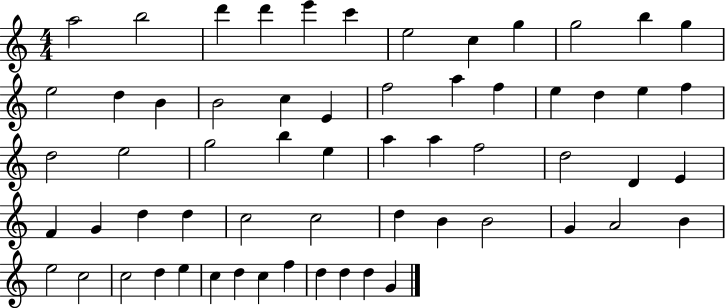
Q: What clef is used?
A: treble